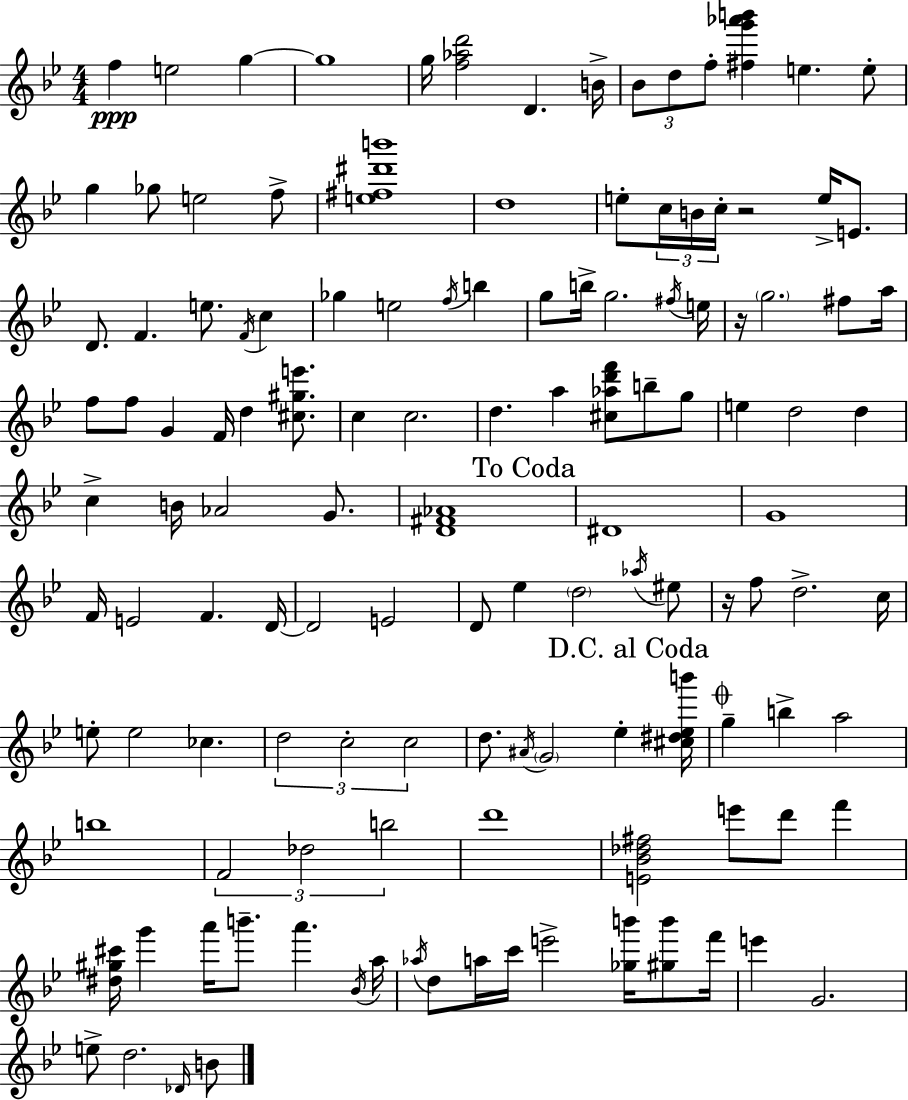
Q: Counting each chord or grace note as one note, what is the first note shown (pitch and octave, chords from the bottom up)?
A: F5